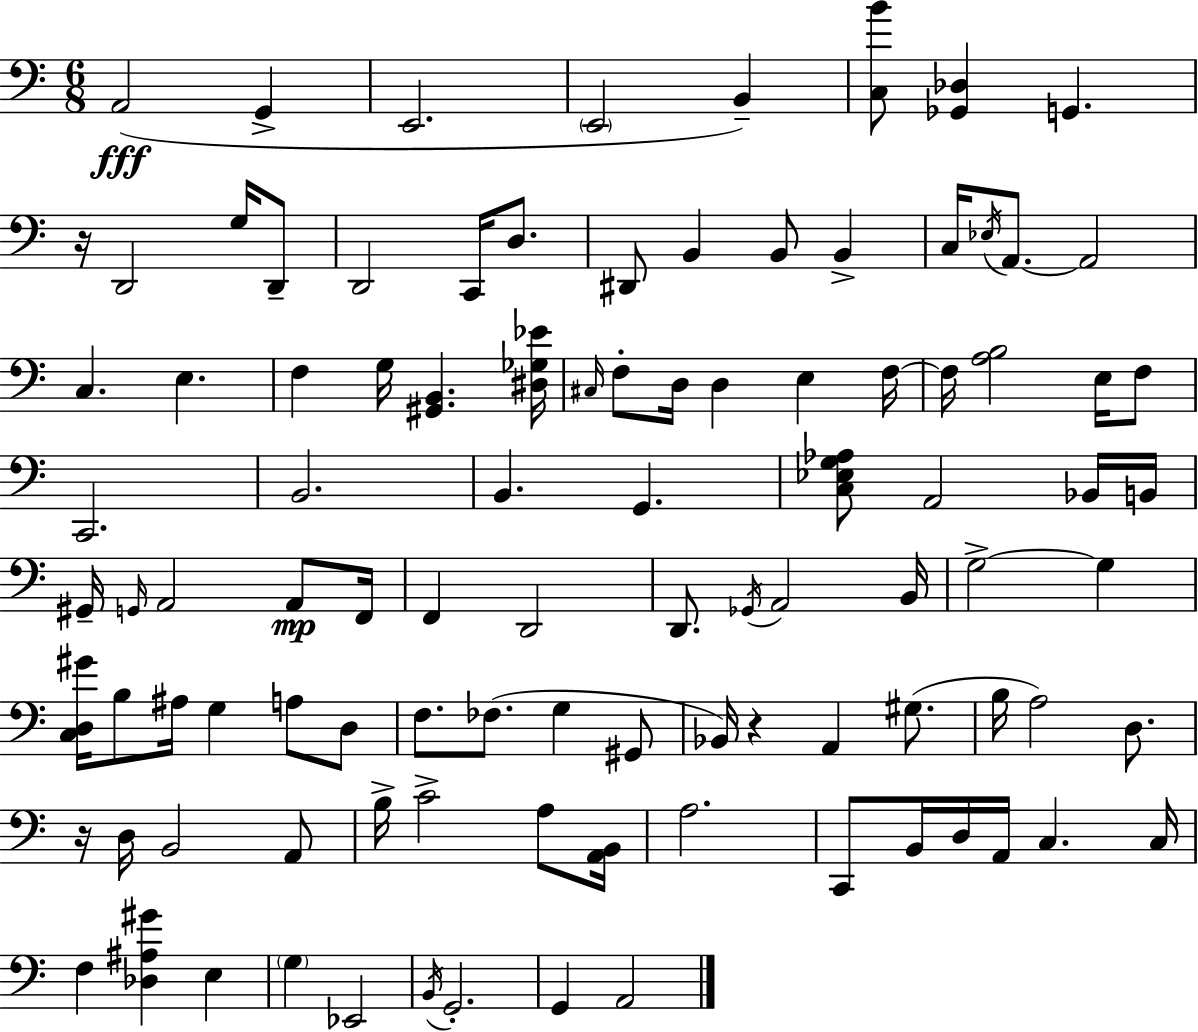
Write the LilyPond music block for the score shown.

{
  \clef bass
  \numericTimeSignature
  \time 6/8
  \key c \major
  a,2(\fff g,4-> | e,2. | \parenthesize e,2 b,4--) | <c b'>8 <ges, des>4 g,4. | \break r16 d,2 g16 d,8-- | d,2 c,16 d8. | dis,8 b,4 b,8 b,4-> | c16 \acciaccatura { ees16 } a,8.~ a,2 | \break c4. e4. | f4 g16 <gis, b,>4. <dis ges ees'>16 | \grace { cis16 } f8-. d16 d4 e4 f16~ | f16 <a b>2 e16 f8 | \break c,2. | b,2. | b,4. g,4. | <c ees g aes>8 a,2 bes,16 b,16 | \break gis,16-- \grace { g,16 } a,2 a,8\mp f,16 | f,4 d,2 | d,8. \acciaccatura { ges,16 } a,2 b,16 | g2->~ g4 | \break <c d gis'>16 b8 ais16 g4 a8 d8 | f8. fes8.( g4 gis,8 | bes,16) r4 a,4 gis8.( | b16 a2) d8. | \break r16 d16 b,2 a,8 | b16-> c'2-> a8 <a, b,>16 | a2. | c,8 b,16 d16 a,16 c4. c16 | \break f4 <des ais gis'>4 e4 | \parenthesize g4 ees,2 | \acciaccatura { b,16 } g,2.-. | g,4 a,2 | \break \bar "|."
}